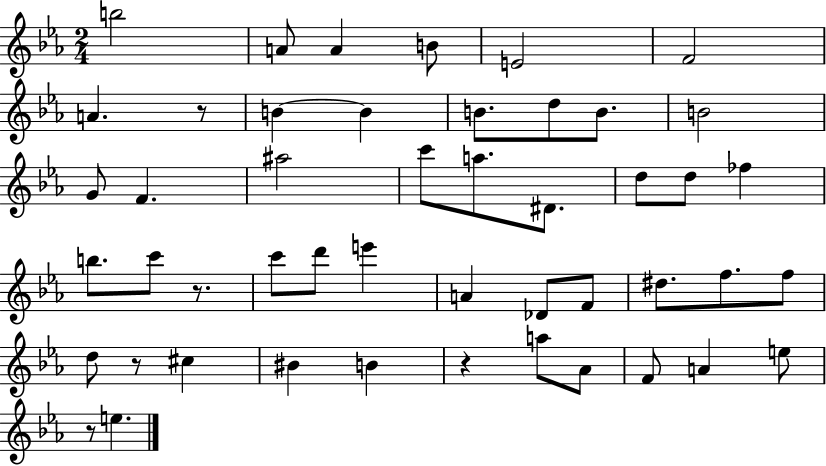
{
  \clef treble
  \numericTimeSignature
  \time 2/4
  \key ees \major
  b''2 | a'8 a'4 b'8 | e'2 | f'2 | \break a'4. r8 | b'4~ b'4 | b'8. d''8 b'8. | b'2 | \break g'8 f'4. | ais''2 | c'''8 a''8. dis'8. | d''8 d''8 fes''4 | \break b''8. c'''8 r8. | c'''8 d'''8 e'''4 | a'4 des'8 f'8 | dis''8. f''8. f''8 | \break d''8 r8 cis''4 | bis'4 b'4 | r4 a''8 aes'8 | f'8 a'4 e''8 | \break r8 e''4. | \bar "|."
}